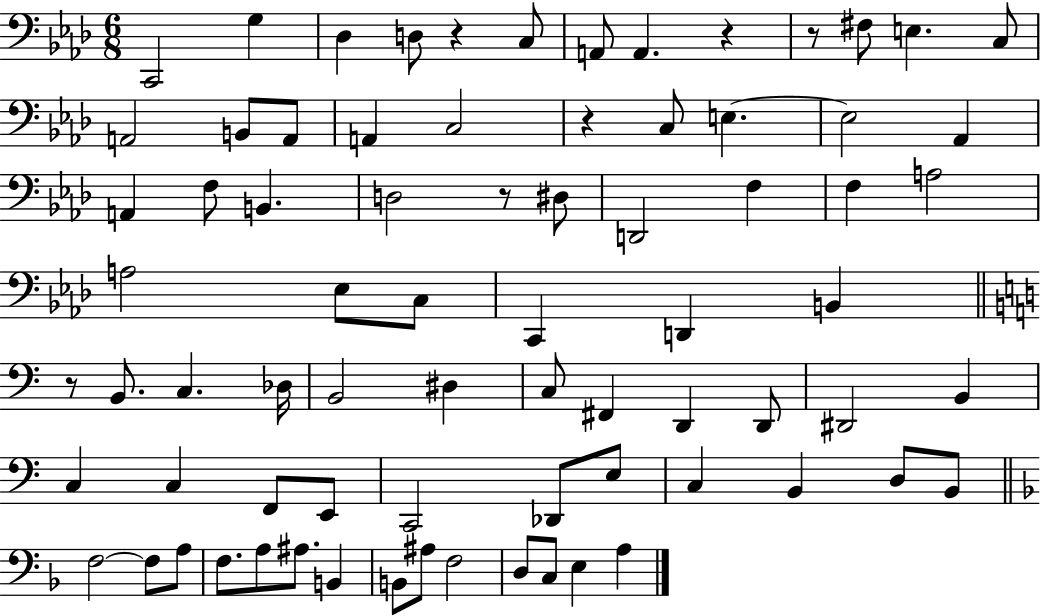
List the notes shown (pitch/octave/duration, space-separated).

C2/h G3/q Db3/q D3/e R/q C3/e A2/e A2/q. R/q R/e F#3/e E3/q. C3/e A2/h B2/e A2/e A2/q C3/h R/q C3/e E3/q. E3/h Ab2/q A2/q F3/e B2/q. D3/h R/e D#3/e D2/h F3/q F3/q A3/h A3/h Eb3/e C3/e C2/q D2/q B2/q R/e B2/e. C3/q. Db3/s B2/h D#3/q C3/e F#2/q D2/q D2/e D#2/h B2/q C3/q C3/q F2/e E2/e C2/h Db2/e E3/e C3/q B2/q D3/e B2/e F3/h F3/e A3/e F3/e. A3/e A#3/e. B2/q B2/e A#3/e F3/h D3/e C3/e E3/q A3/q